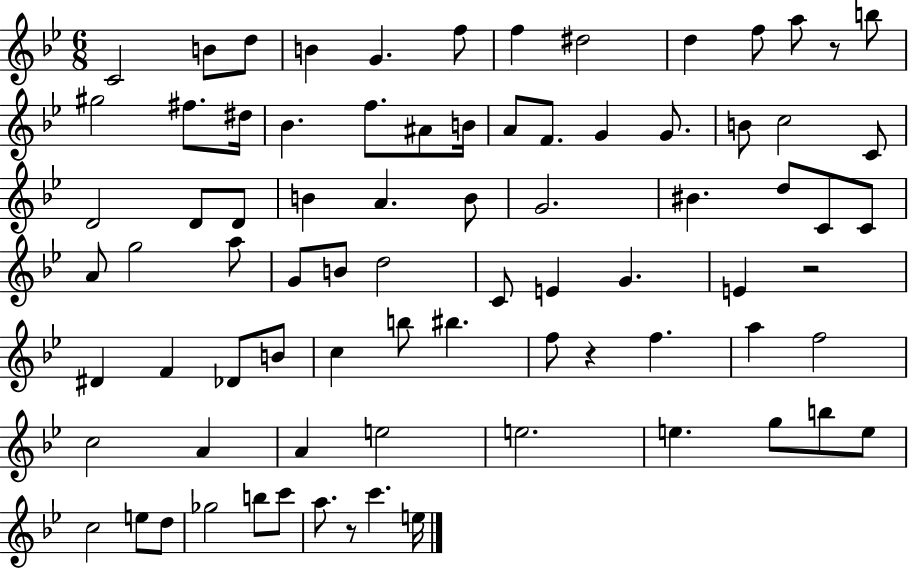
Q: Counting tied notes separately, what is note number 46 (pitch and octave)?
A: G4